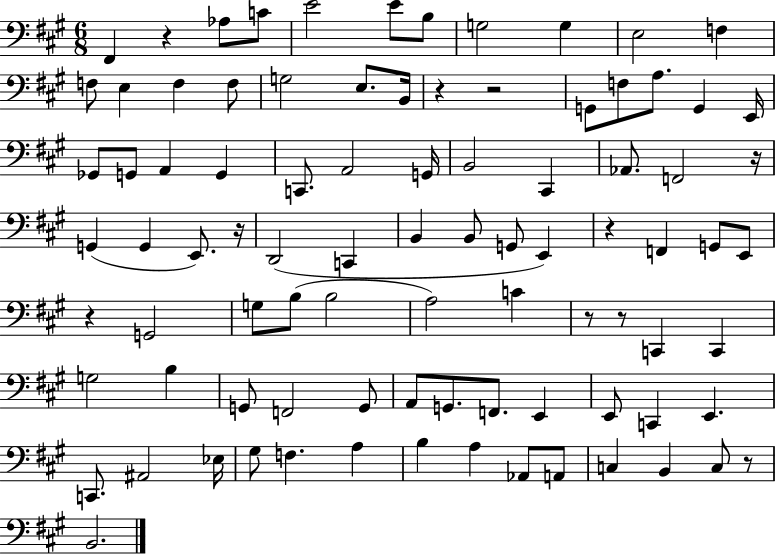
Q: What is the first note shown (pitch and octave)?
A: F#2